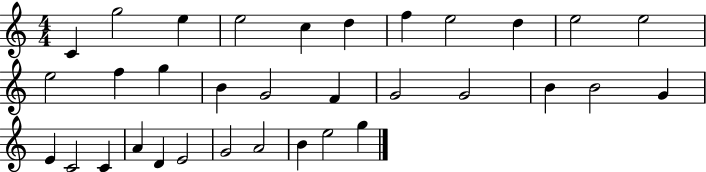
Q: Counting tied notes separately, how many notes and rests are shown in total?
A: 33